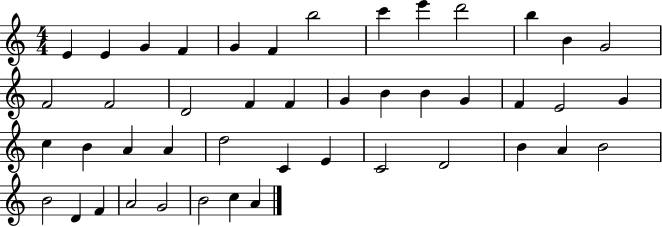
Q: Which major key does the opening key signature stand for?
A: C major